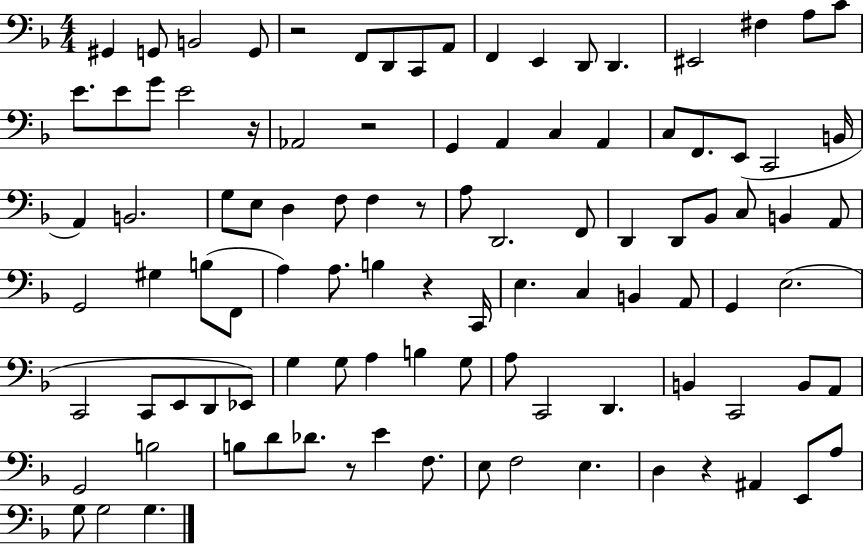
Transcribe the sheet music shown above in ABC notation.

X:1
T:
M:4/4
L:1/8
K:F clef=bass
^G,,2 =G,, =B,,4 =G,, | z4 F,, D,, C,, A,, | F,,2 E,,2 D,, D,,3 | ^E,,4 ^F,2 A, C |
E3/2 E G E4 z/2 | _A,,4 z4 | G,,2 A,,2 C,2 A,,2 | C, F,,3/2 (E,, C,,4 =B,,/2 |
A,,2) =B,,6 | G, E, D,2 F, F,2 z | A, D,,6 F,, | D,,2 D,, B,, C, =B,,2 A,, |
G,,4 ^G,2 (=B, F,, | A,2) A,3/2 =B,2 z2 C,,/2 | E,3 C,2 =B,,2 A,, | G,,2 (E,6 |
C,,4 C,, E,, D,, _E,,) | G,2 G, A,2 =B,2 G, | A, C,,4 D,,3 | =B,,2 C,,4 =B,, A,, |
G,,4 =B,4 | =B, D _D3/2 z E2 F,3/2 | E, F,4 E,3 | D,2 z2 ^A,,2 E,, =A, |
G, G,4 G,3 |]